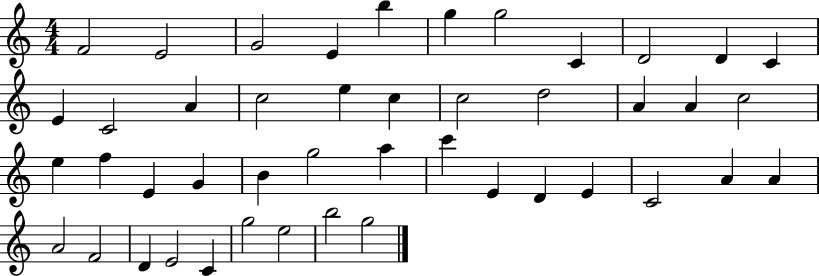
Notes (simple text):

F4/h E4/h G4/h E4/q B5/q G5/q G5/h C4/q D4/h D4/q C4/q E4/q C4/h A4/q C5/h E5/q C5/q C5/h D5/h A4/q A4/q C5/h E5/q F5/q E4/q G4/q B4/q G5/h A5/q C6/q E4/q D4/q E4/q C4/h A4/q A4/q A4/h F4/h D4/q E4/h C4/q G5/h E5/h B5/h G5/h